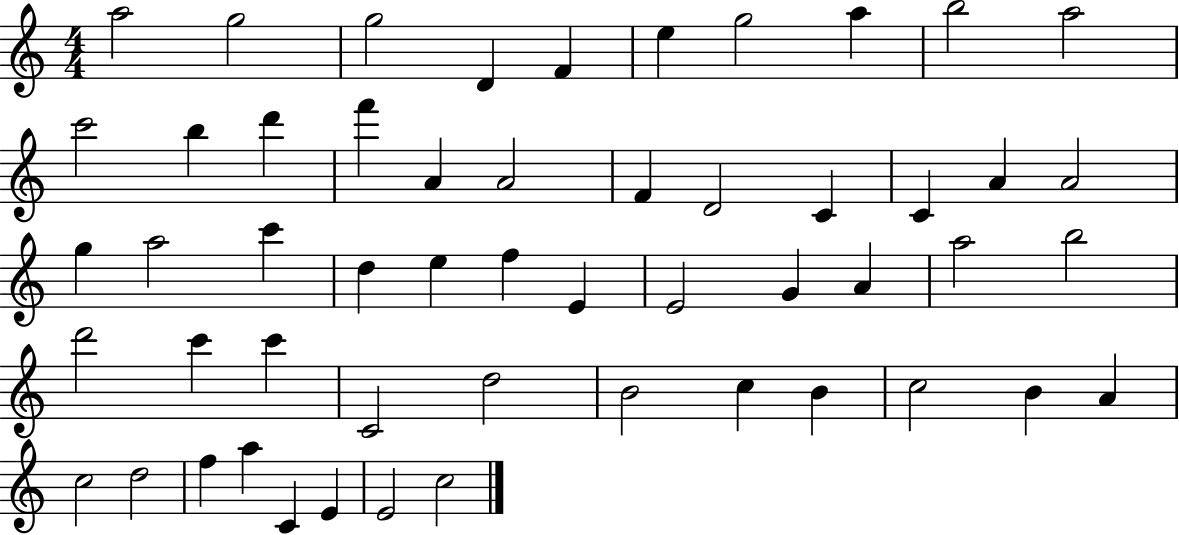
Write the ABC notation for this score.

X:1
T:
M:4/4
L:1/8
K:C
a4 g4 | g4 D2 F2 | e2 g4 a2 | b4 a4 |
c'4 b2 d'2 | f'2 A2 A4 | F2 D4 C2 | C2 A2 A4 |
g2 a4 c'2 | d2 e2 f2 E2 | E4 G2 A2 | a4 b4 |
d'4 c'2 c'2 | C4 d4 | B4 c2 B2 | c4 B2 A2 |
c4 d4 | f2 a2 C2 E2 | E4 c4 |]